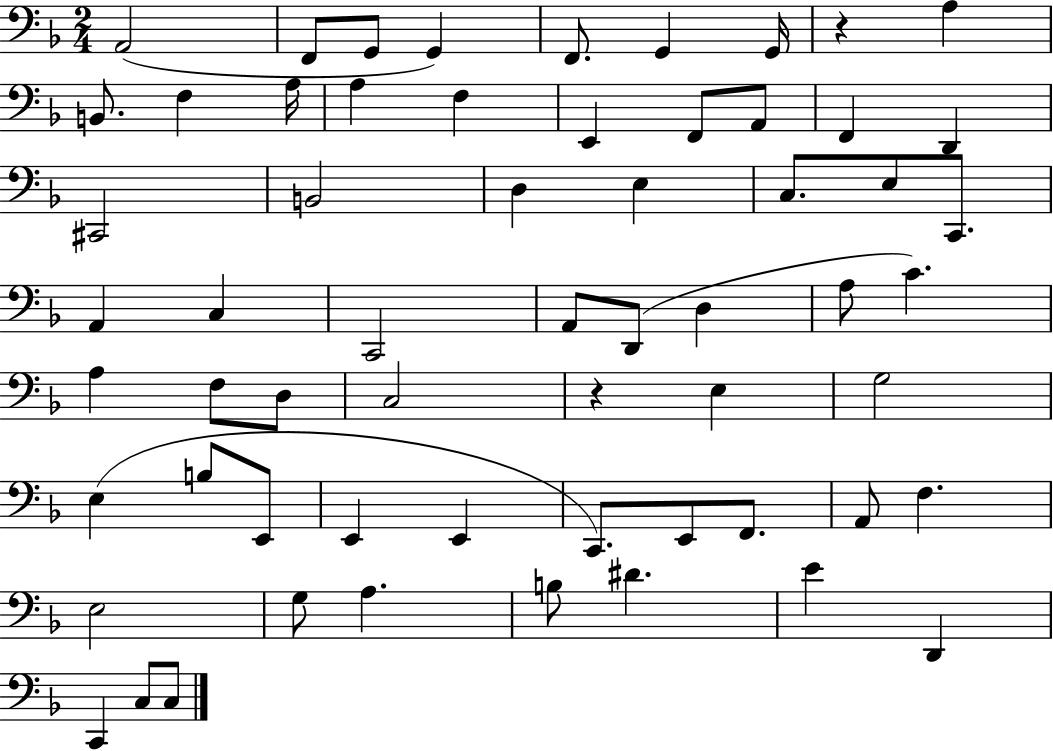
X:1
T:
M:2/4
L:1/8
K:F clef=bass
(A,,4 | F,, G,, G,,2) | F,,3/2 G,,2 G,,/2 | z2 A,2 |
=B,,3/2 F,2 A,/2 | A,2 F,2 | E,,2 F,, A,, | F,,2 D,,2 |
^C,,4 | =B,,4 | D,2 E,2 | C,3/2 E, C,,3/2 |
A,,2 C,2 | C,,4 | A,, (D,, D,2 | A, C3) |
A,2 F, D, | C,4 | z2 E,2 | G,4 |
(E,2 =B, E,, | E,,2 E,,2 | C,,3/2) E,, F,,3/2 | A,, F,3 |
E,4 | G, A,3 | =B, ^D3 | E2 D,,2 |
C,,2 C, C, |]